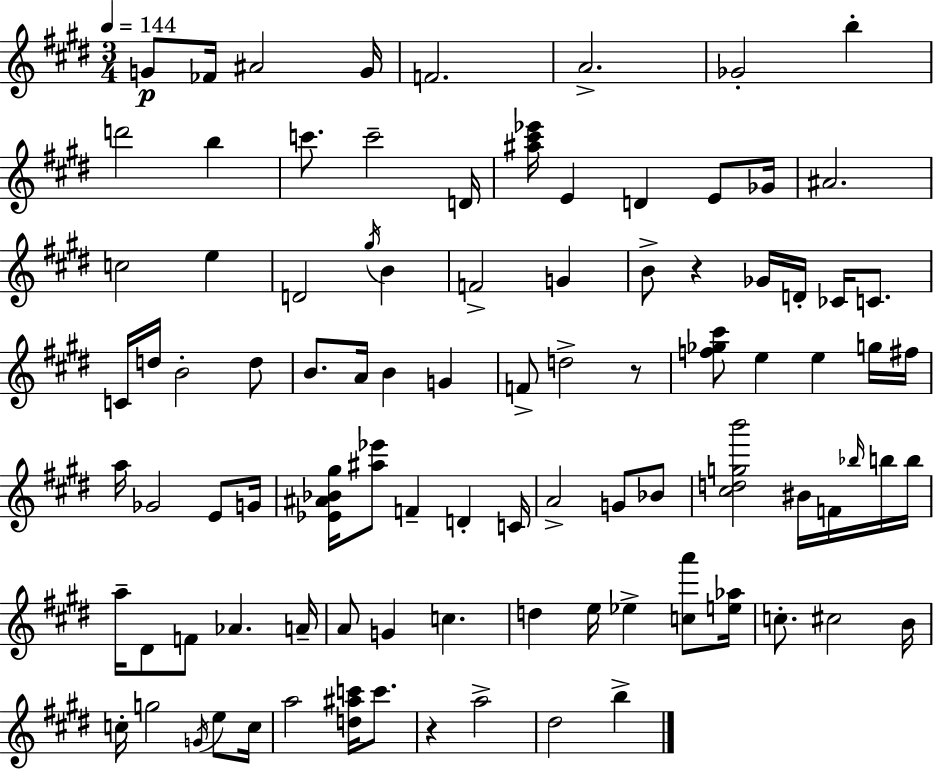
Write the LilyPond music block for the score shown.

{
  \clef treble
  \numericTimeSignature
  \time 3/4
  \key e \major
  \tempo 4 = 144
  g'8\p fes'16 ais'2 g'16 | f'2. | a'2.-> | ges'2-. b''4-. | \break d'''2 b''4 | c'''8. c'''2-- d'16 | <ais'' cis''' ees'''>16 e'4 d'4 e'8 ges'16 | ais'2. | \break c''2 e''4 | d'2 \acciaccatura { gis''16 } b'4 | f'2-> g'4 | b'8-> r4 ges'16 d'16-. ces'16 c'8. | \break c'16 d''16 b'2-. d''8 | b'8. a'16 b'4 g'4 | f'8-> d''2-> r8 | <f'' ges'' cis'''>8 e''4 e''4 g''16 fis''16 | \break a''16 ges'2 e'8 g'16 | <ees' ais' bes' gis''>16 <ais'' ees'''>8 f'4-- d'4-. c'16 | a'2-> g'8 bes'8 | <cis'' d'' g'' b'''>2 bis'16 f'16 \grace { bes''16 } b''16 b''16 | \break a''16-- dis'8 f'8 aes'4. a'16-- | a'8 g'4 c''4. | d''4 e''16 ees''4-> <c'' a'''>8 <e'' aes''>16 | c''8.-. cis''2 b'16 | \break c''16-. g''2 \acciaccatura { g'16 } e''8 c''16 | a''2 <d'' ais'' c'''>16 c'''8. | r4 a''2-> | dis''2 b''4-> | \break \bar "|."
}